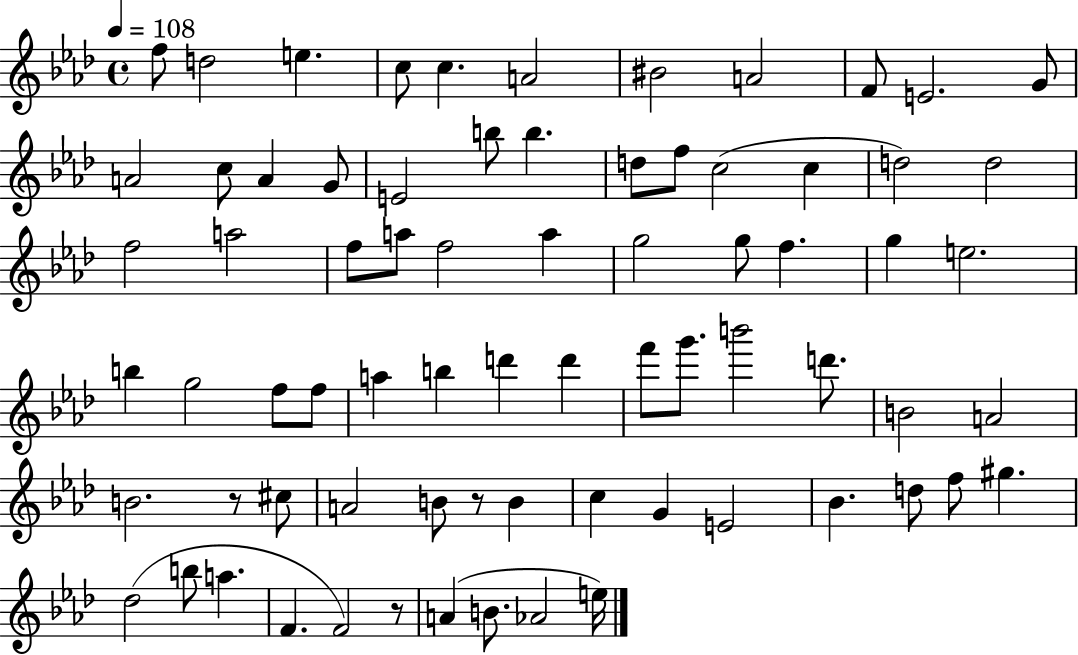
X:1
T:
M:C
L:1/8
Q:1/4=108
K:Ab
f =d4 =e3 | c c3 =A4 | ^B4 =A4 | F =E6 G |
=A4 c =A2 G | =E4 =b =b3 | =d f (c4 c2 | =d4) =d4 |
f4 =a4 | f =a f4 =a2 | g4 g f3 | g2 =e6 |
=b2 g4 f f | =a2 =b2 =d'2 =d'2 | f' g'3/2 =b'4 =d'3/2 | =B4 =A4 |
=B6 z ^c | =A4 =B z =B2 | c2 G2 =E4 | B3 =d f ^g3 |
(d4 =b =a3 | F3 F4) z | (=A2 =B3/2 _A4 =e/2) |]